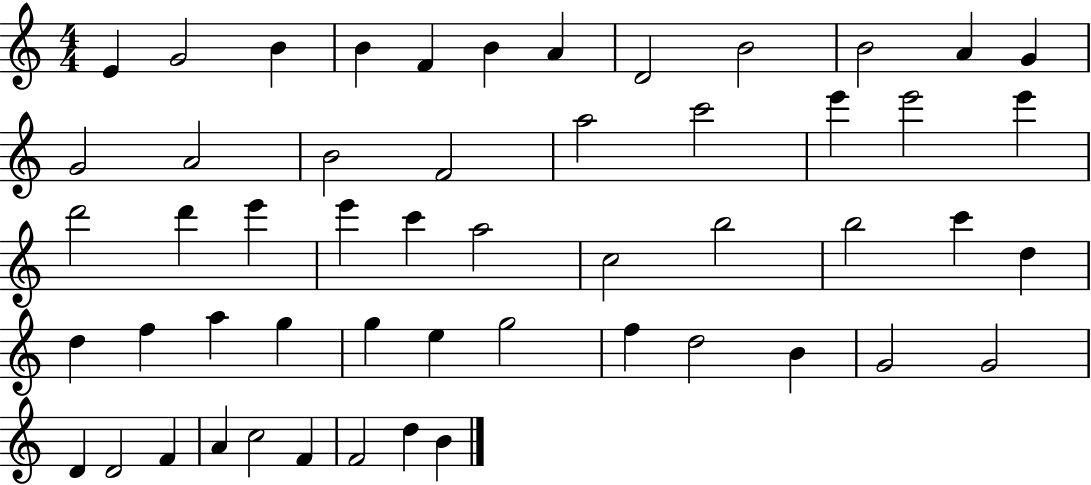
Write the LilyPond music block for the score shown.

{
  \clef treble
  \numericTimeSignature
  \time 4/4
  \key c \major
  e'4 g'2 b'4 | b'4 f'4 b'4 a'4 | d'2 b'2 | b'2 a'4 g'4 | \break g'2 a'2 | b'2 f'2 | a''2 c'''2 | e'''4 e'''2 e'''4 | \break d'''2 d'''4 e'''4 | e'''4 c'''4 a''2 | c''2 b''2 | b''2 c'''4 d''4 | \break d''4 f''4 a''4 g''4 | g''4 e''4 g''2 | f''4 d''2 b'4 | g'2 g'2 | \break d'4 d'2 f'4 | a'4 c''2 f'4 | f'2 d''4 b'4 | \bar "|."
}